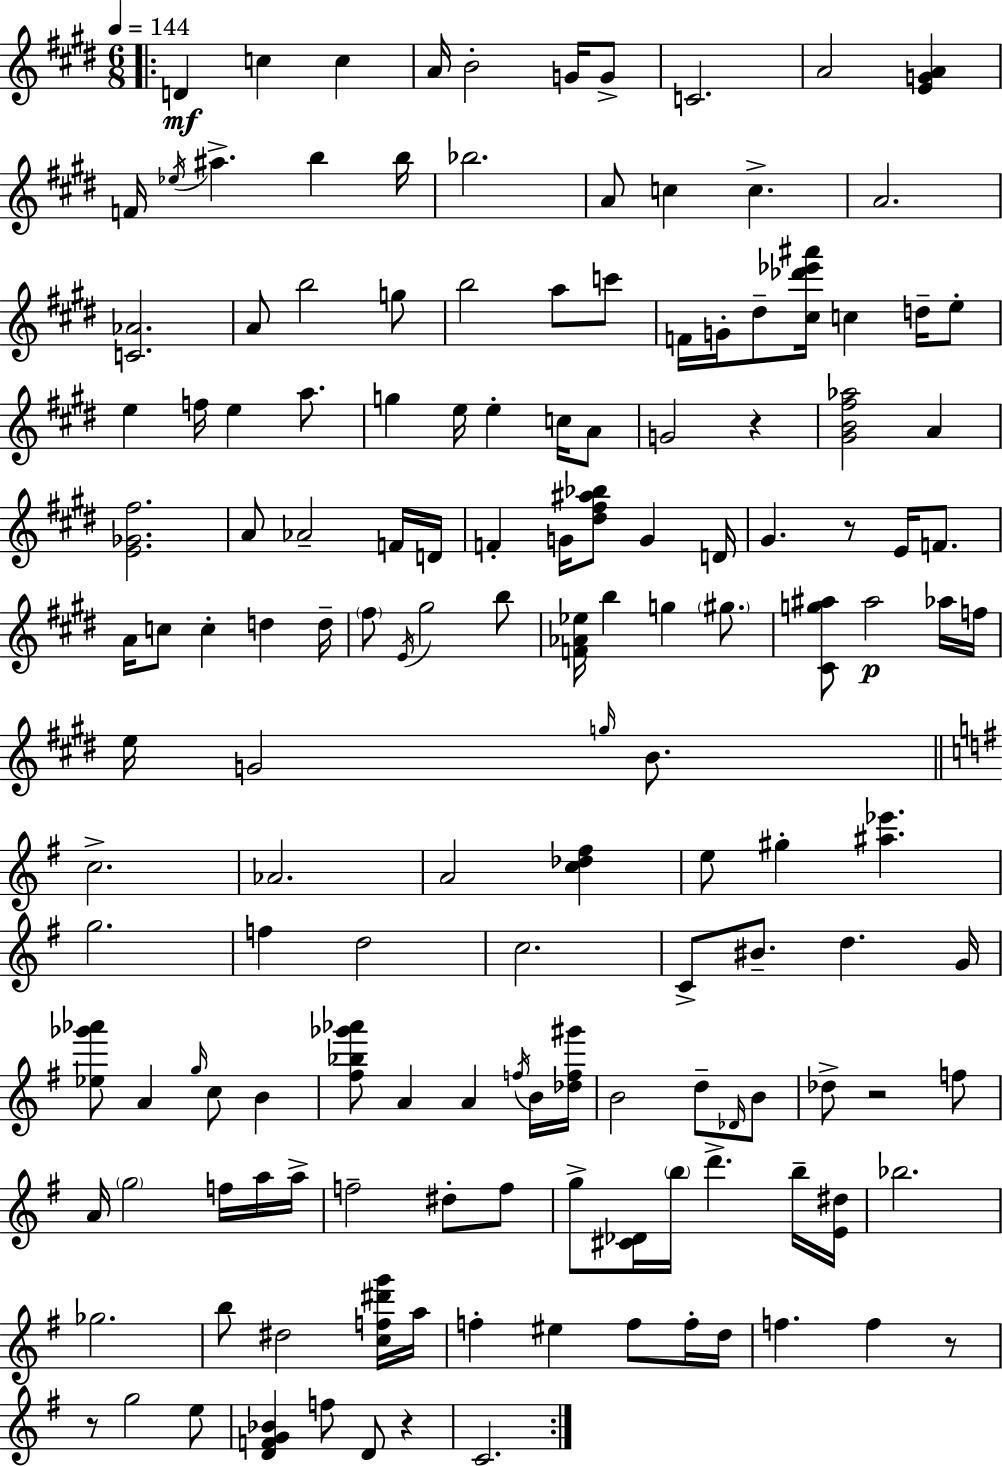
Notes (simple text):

D4/q C5/q C5/q A4/s B4/h G4/s G4/e C4/h. A4/h [E4,G4,A4]/q F4/s {Eb5/s} A#5/q. B5/q B5/s Bb5/h. A4/e C5/q C5/q. A4/h. [C4,Ab4]/h. A4/e B5/h G5/e B5/h A5/e C6/e F4/s G4/s D#5/e [C#5,Db6,Eb6,A#6]/s C5/q D5/s E5/e E5/q F5/s E5/q A5/e. G5/q E5/s E5/q C5/s A4/e G4/h R/q [G#4,B4,F#5,Ab5]/h A4/q [E4,Gb4,F#5]/h. A4/e Ab4/h F4/s D4/s F4/q G4/s [D#5,F#5,A#5,Bb5]/e G4/q D4/s G#4/q. R/e E4/s F4/e. A4/s C5/e C5/q D5/q D5/s F#5/e {E4/s} G#5/h B5/e [F4,Ab4,Eb5]/s B5/q G5/q G#5/e. [C#4,G5,A#5]/e A#5/h Ab5/s F5/s E5/s G4/h {G5/s} B4/e. C5/h. Ab4/h. A4/h [C5,Db5,F#5]/q E5/e G#5/q [A#5,Eb6]/q. G5/h. F5/q D5/h C5/h. C4/e B#4/e. D5/q. G4/s [Eb5,Gb6,Ab6]/e A4/q {G5/s} C5/e B4/q [F#5,Bb5,Gb6,Ab6]/e A4/q A4/q {F5/s} B4/s [Db5,F5,G#6]/s B4/h D5/e {Db4/s} B4/e Db5/e R/h F5/e A4/s G5/h F5/s A5/s A5/s F5/h D#5/e F5/e G5/e [C#4,Db4]/s B5/s D6/q. B5/s [E4,D#5]/s Bb5/h. Gb5/h. B5/e D#5/h [C5,F5,D#6,G6]/s A5/s F5/q E#5/q F5/e F5/s D5/s F5/q. F5/q R/e R/e G5/h E5/e [D4,F4,G4,Bb4]/q F5/e D4/e R/q C4/h.